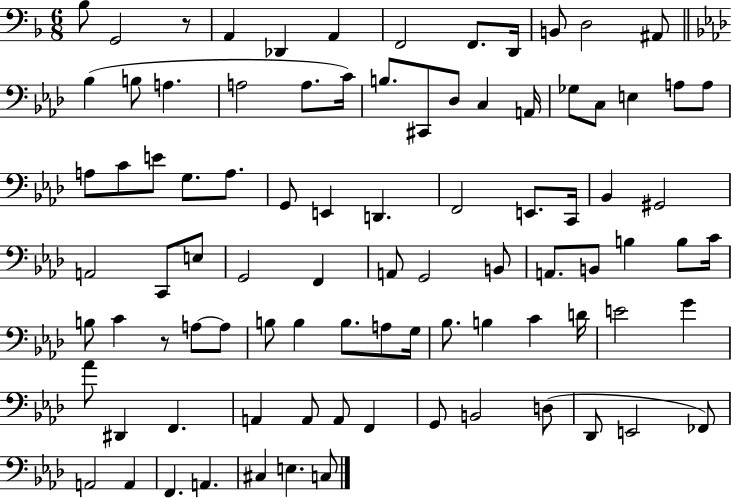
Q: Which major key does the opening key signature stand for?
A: F major